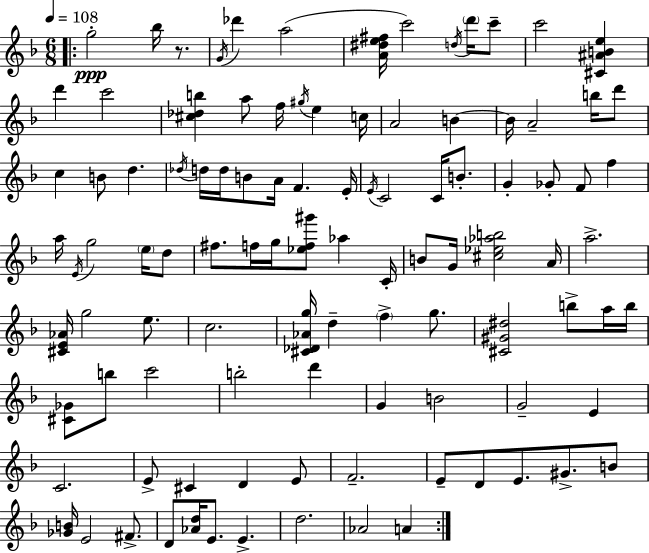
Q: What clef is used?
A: treble